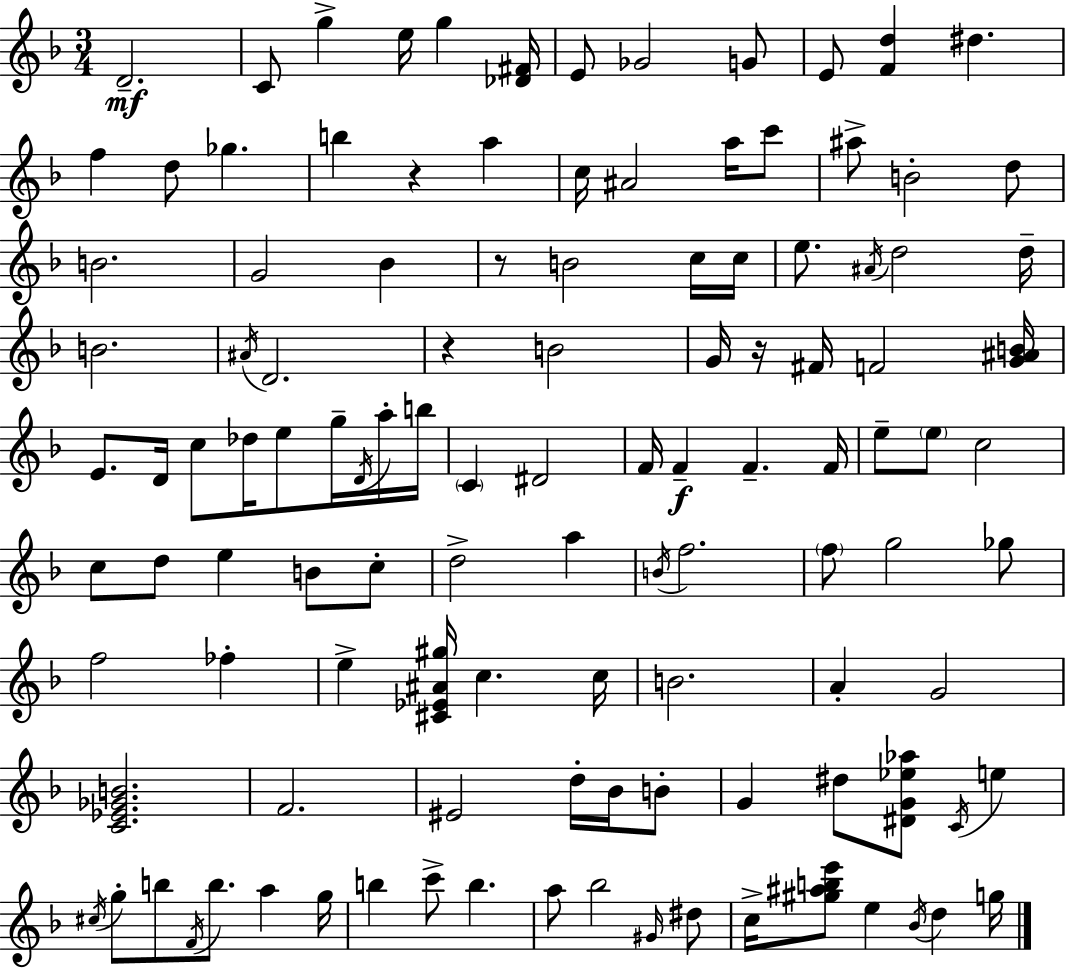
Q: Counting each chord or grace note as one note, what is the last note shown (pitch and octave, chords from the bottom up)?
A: G5